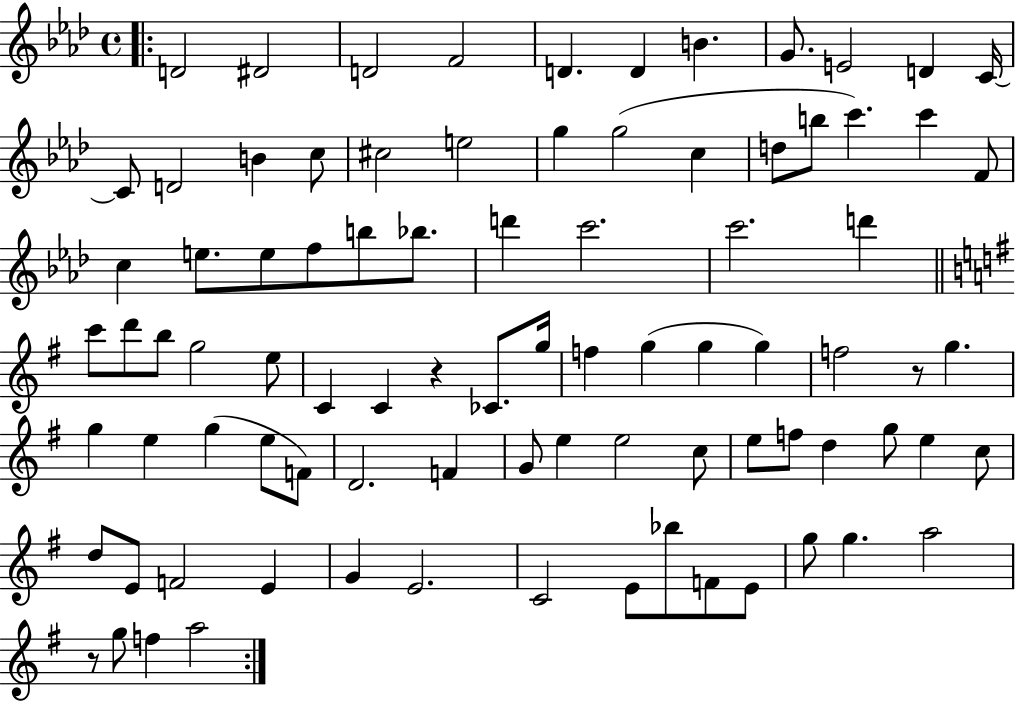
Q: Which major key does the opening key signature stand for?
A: Ab major